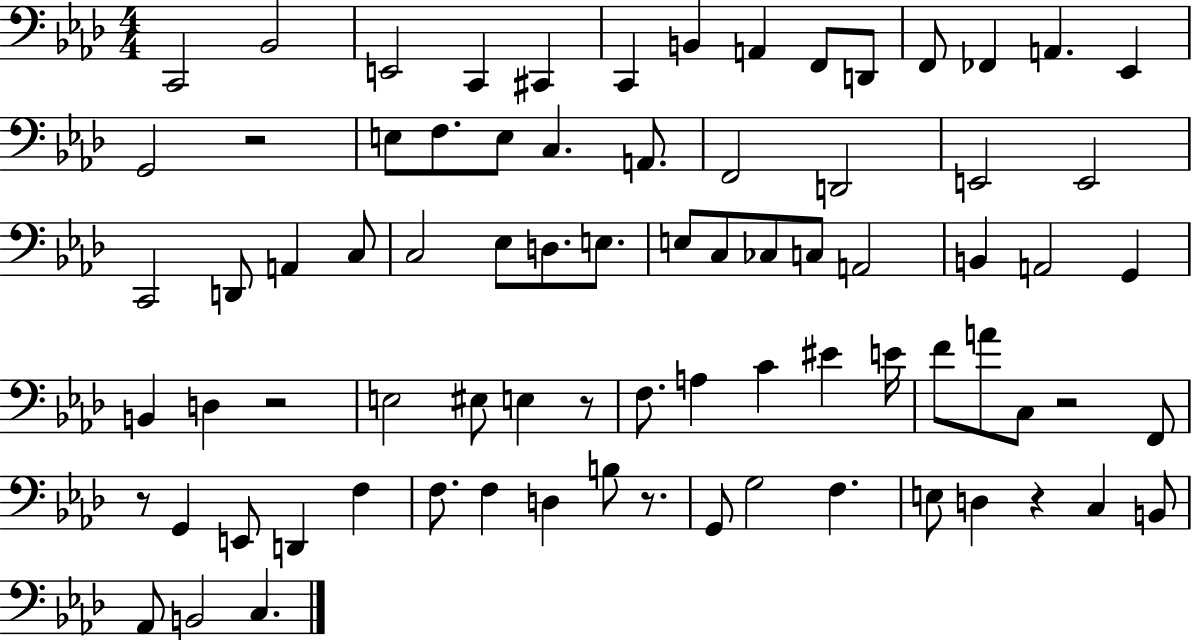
{
  \clef bass
  \numericTimeSignature
  \time 4/4
  \key aes \major
  c,2 bes,2 | e,2 c,4 cis,4 | c,4 b,4 a,4 f,8 d,8 | f,8 fes,4 a,4. ees,4 | \break g,2 r2 | e8 f8. e8 c4. a,8. | f,2 d,2 | e,2 e,2 | \break c,2 d,8 a,4 c8 | c2 ees8 d8. e8. | e8 c8 ces8 c8 a,2 | b,4 a,2 g,4 | \break b,4 d4 r2 | e2 eis8 e4 r8 | f8. a4 c'4 eis'4 e'16 | f'8 a'8 c8 r2 f,8 | \break r8 g,4 e,8 d,4 f4 | f8. f4 d4 b8 r8. | g,8 g2 f4. | e8 d4 r4 c4 b,8 | \break aes,8 b,2 c4. | \bar "|."
}